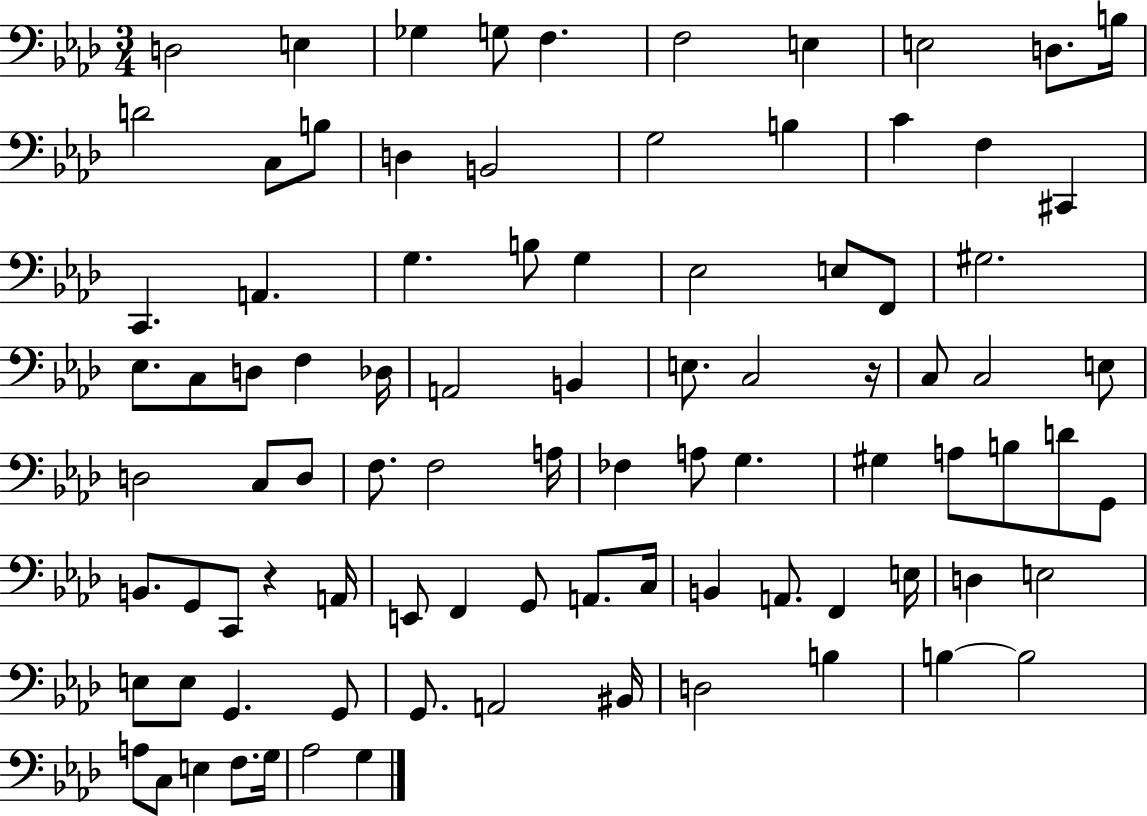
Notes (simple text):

D3/h E3/q Gb3/q G3/e F3/q. F3/h E3/q E3/h D3/e. B3/s D4/h C3/e B3/e D3/q B2/h G3/h B3/q C4/q F3/q C#2/q C2/q. A2/q. G3/q. B3/e G3/q Eb3/h E3/e F2/e G#3/h. Eb3/e. C3/e D3/e F3/q Db3/s A2/h B2/q E3/e. C3/h R/s C3/e C3/h E3/e D3/h C3/e D3/e F3/e. F3/h A3/s Fb3/q A3/e G3/q. G#3/q A3/e B3/e D4/e G2/e B2/e. G2/e C2/e R/q A2/s E2/e F2/q G2/e A2/e. C3/s B2/q A2/e. F2/q E3/s D3/q E3/h E3/e E3/e G2/q. G2/e G2/e. A2/h B#2/s D3/h B3/q B3/q B3/h A3/e C3/e E3/q F3/e. G3/s Ab3/h G3/q